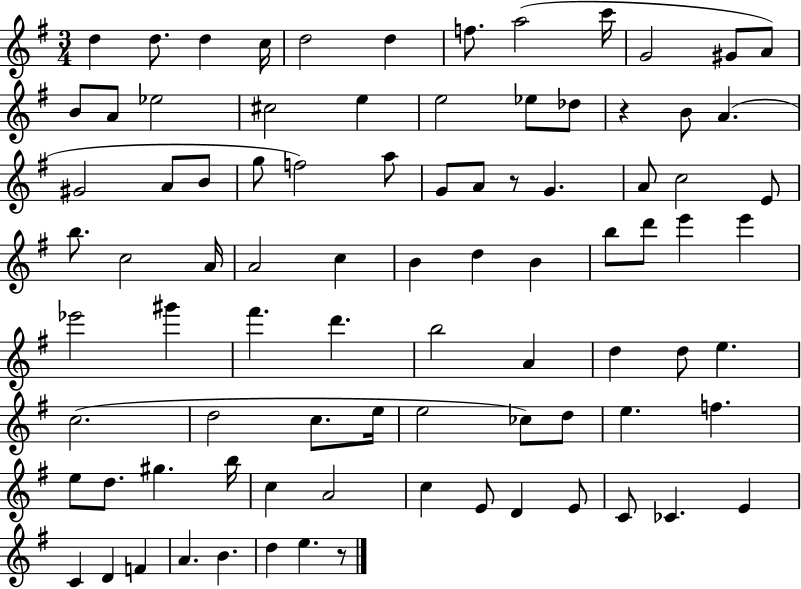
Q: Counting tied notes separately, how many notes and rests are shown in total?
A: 87